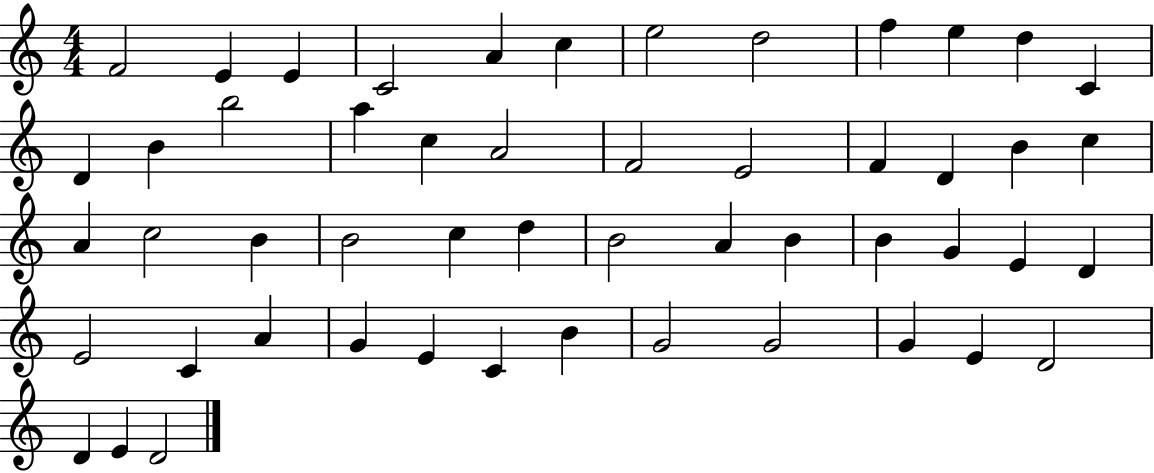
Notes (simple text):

F4/h E4/q E4/q C4/h A4/q C5/q E5/h D5/h F5/q E5/q D5/q C4/q D4/q B4/q B5/h A5/q C5/q A4/h F4/h E4/h F4/q D4/q B4/q C5/q A4/q C5/h B4/q B4/h C5/q D5/q B4/h A4/q B4/q B4/q G4/q E4/q D4/q E4/h C4/q A4/q G4/q E4/q C4/q B4/q G4/h G4/h G4/q E4/q D4/h D4/q E4/q D4/h